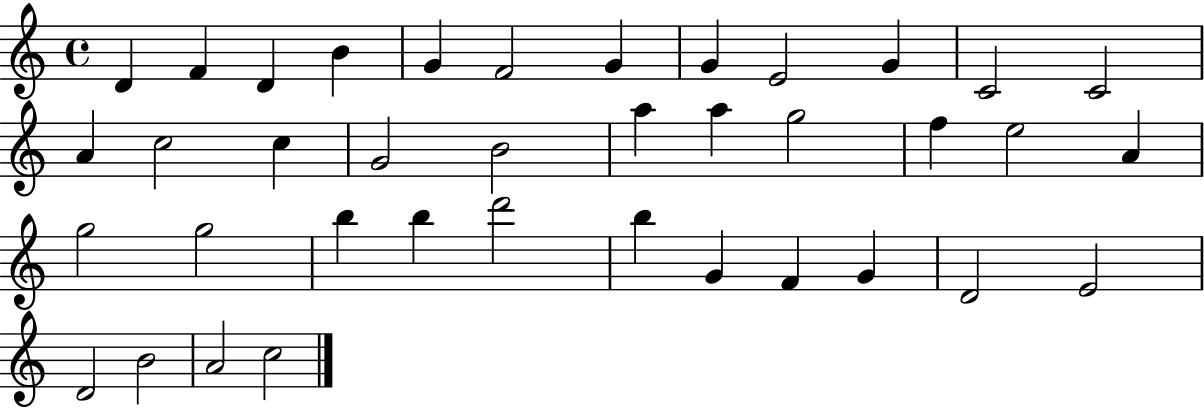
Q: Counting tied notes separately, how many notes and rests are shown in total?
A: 38